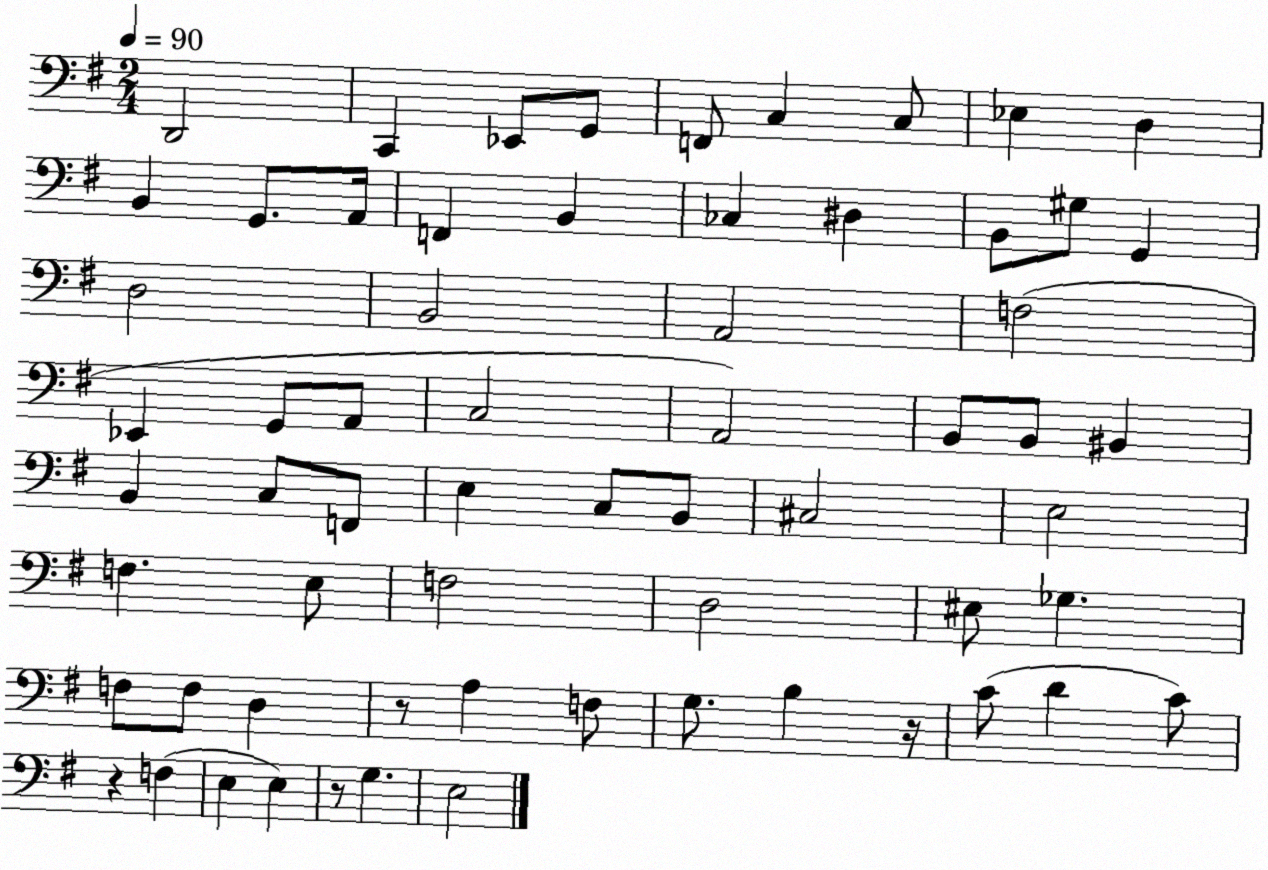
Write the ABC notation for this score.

X:1
T:
M:2/4
L:1/8
Q:1/4=90
K:G clef=bass
D,,4 | C,,2 _E,, G,, | =F,, C,2 C, | _E,2 D,2 |
B,,2 G,,3/2 A,,/2 | =F,,2 B,,2 | _C,2 ^D,2 | B,, ^G, =G,,2 |
D,4 | B,,4 | A,,4 | (=F,4 |
_E,,2 G,, A,, | C,4 | A,,4) | B,, B,, ^B,,2 |
B,,2 C, =F,, | E,2 C, B,, | ^C,4 | E,4 |
=F,3 E, | =F,4 | D,4 | ^E, _G,3 |
=F, =F, D,2 | z A,2 =F, | G,3/2 B,2 z/2 | (C D2 C) |
z2 (=F,2 | E,2 E,2) | z G,3 | E,4 |]